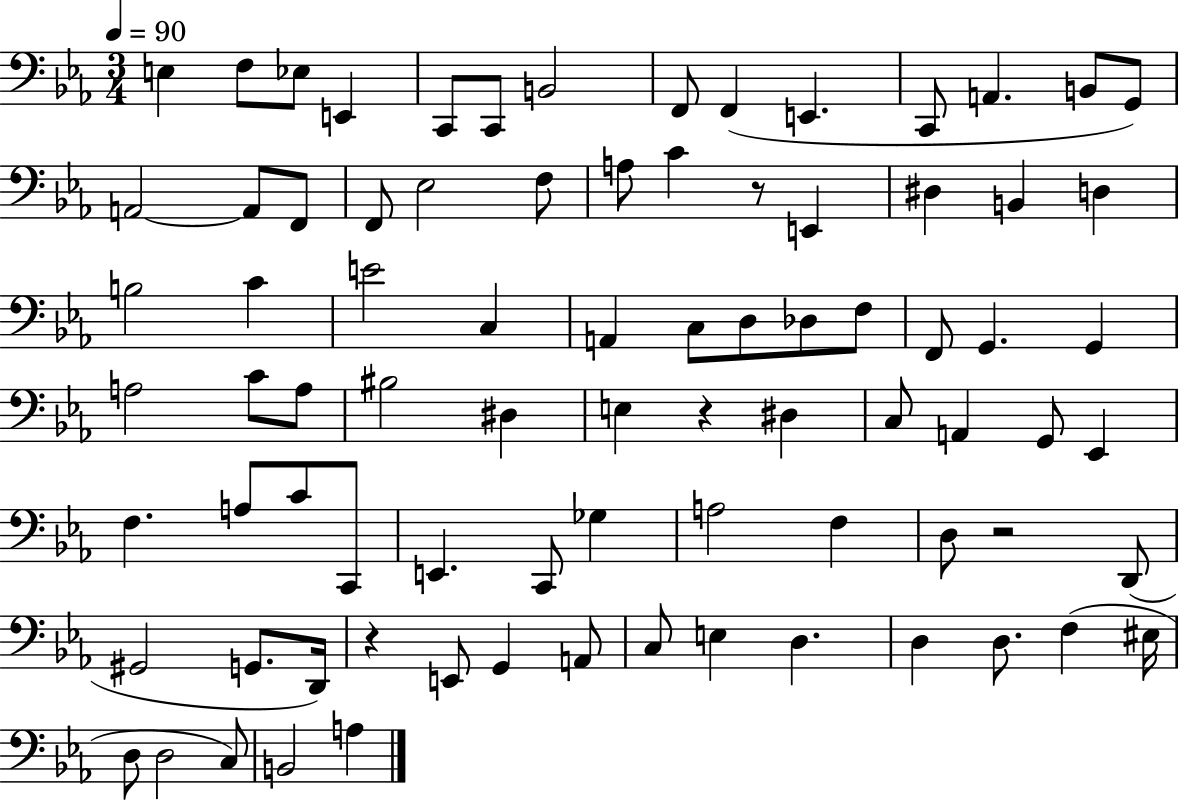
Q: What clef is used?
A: bass